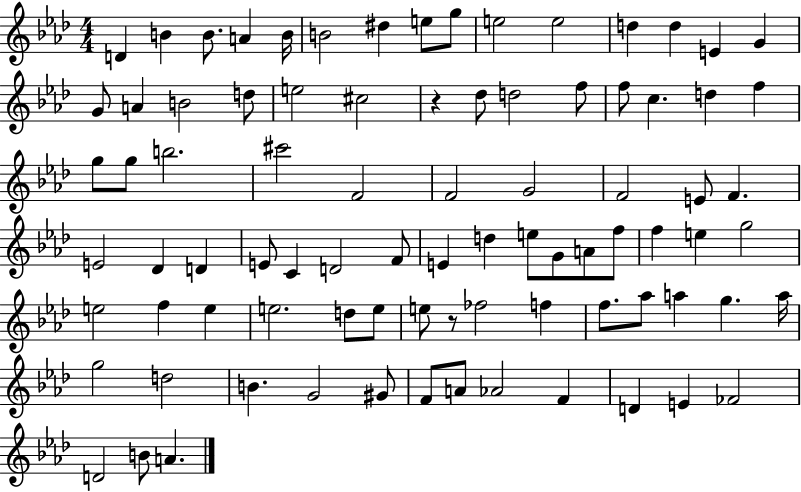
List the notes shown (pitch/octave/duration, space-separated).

D4/q B4/q B4/e. A4/q B4/s B4/h D#5/q E5/e G5/e E5/h E5/h D5/q D5/q E4/q G4/q G4/e A4/q B4/h D5/e E5/h C#5/h R/q Db5/e D5/h F5/e F5/e C5/q. D5/q F5/q G5/e G5/e B5/h. C#6/h F4/h F4/h G4/h F4/h E4/e F4/q. E4/h Db4/q D4/q E4/e C4/q D4/h F4/e E4/q D5/q E5/e G4/e A4/e F5/e F5/q E5/q G5/h E5/h F5/q E5/q E5/h. D5/e E5/e E5/e R/e Fb5/h F5/q F5/e. Ab5/e A5/q G5/q. A5/s G5/h D5/h B4/q. G4/h G#4/e F4/e A4/e Ab4/h F4/q D4/q E4/q Fb4/h D4/h B4/e A4/q.